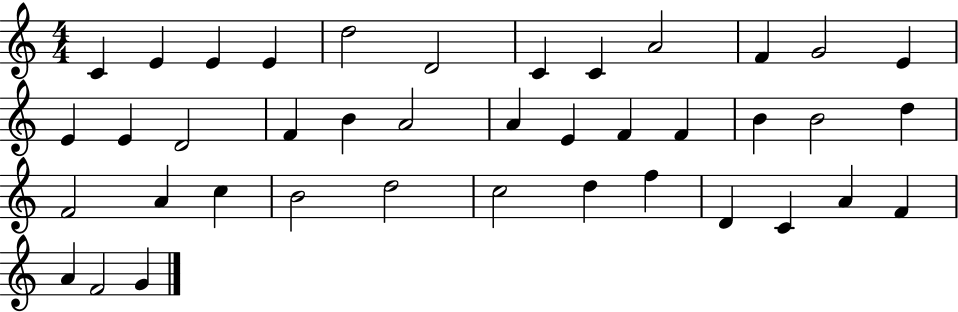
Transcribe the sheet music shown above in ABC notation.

X:1
T:
M:4/4
L:1/8
K:C
C2 E2 E2 E2 | d4 D4 | C2 C2 A4 | F2 G4 E2 |
E2 E2 D4 | F2 B2 A4 | A2 E2 F2 F2 | B2 B4 d2 |
F4 A2 c2 | B4 d4 | c4 d2 f2 | D2 C2 A2 F2 |
A2 F4 G2 |]